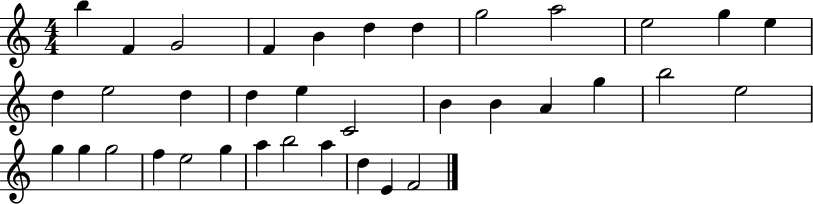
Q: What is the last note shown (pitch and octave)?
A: F4